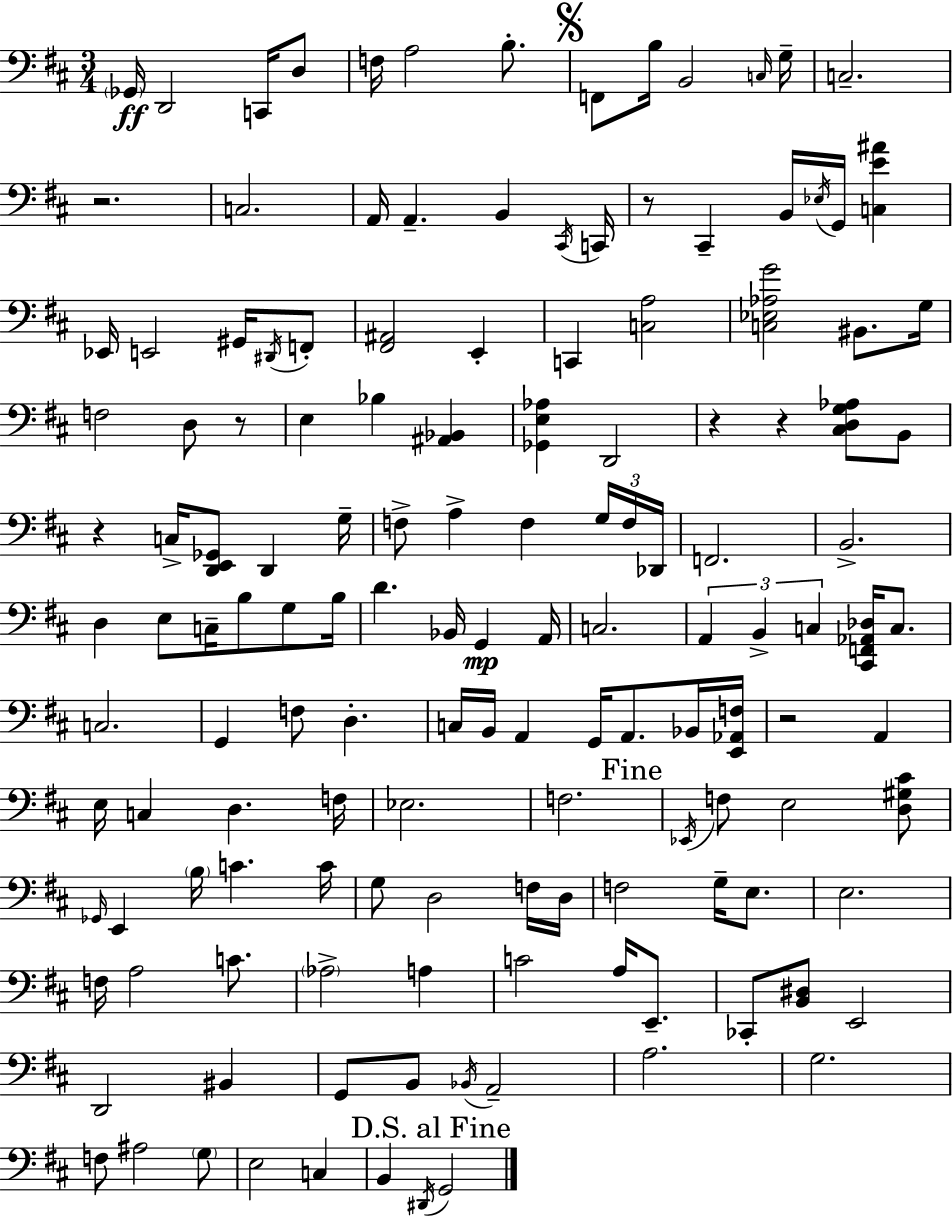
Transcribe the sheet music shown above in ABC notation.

X:1
T:
M:3/4
L:1/8
K:D clef=bass
!ff!_G,,/2 D,,4 =C,,/2 D, | =F,/2 A,4 .B,3/2 !segno!| =F,, B,/2 B,,4 {=C,/2} !tenuto!G,/2 | !tenuto!=C,6 |
z6 | =C,6 | A,,/2 !tenuto!A,,3 B,,2 {/C,,/2} =C,,/2 | z !tenuto!C,,2 B,,/2 {/_E,/2} G,,/2 [=C,=E^A]2 |
_E,,/2 =E,,4 ^G,,/2 {/^D,,/2} .=F,, | [F,,^A,,]4 .E,,2 | =C,,2 [=C,A,]4 | [=C,_E,_A,G]4 ^B,,3/2 G,/2 |
=F,4 D, z | E,2 _B,2 [^A,,_B,,]2 | [_G,,E,_A,]2 D,,4 | z2 z2 [C,D,G,_A,] B,, |
z2 !accent!=C,/2 [D,,E,,_G,,] D,,2 !tenuto!=G,/2 | !accent!=F, !accent!A,2 =F,2 (3G,/2 =F,/2 _D,,/2 | =F,,6 | !accent!B,,6 |
D,2 E, !tenuto!=C,/2 B, G, B,/2 | D3 _B,,/2 !mp!G,,2 A,,/2 | =C,6 | (3A,,2 !accent!B,,2 =C,2 [^C,,=F,,_A,,_D,]/2 =C,3/2 |
=C,6 | G,,2 =F, .D,3 | =C,/2 B,,/2 A,,2 G,,/2 A,,3/2 _B,,/2 [E,,_A,,=F,]/2 | z4 A,,2 |
E,/2 =C,2 D,3 =F,/2 | _E,6 | =F,6 "^Fine"| {/_E,,/2} =F, =E,4 [D,^G,C] |
{_G,,/2} E,,2 B,/2 =C3 =C/2 | G, D,4 =F,/2 D,/2 | =F,4 !tenuto!G,/2 E,3/2 | E,6 |
=F,/2 A,4 =C3/2 | !accent!_A,4 =A,2 | =C4 A,/2 !tenuto!E,,3/2 | ._C,, [B,,^D,] E,,4 |
D,,4 ^B,,2 | G,, B,, {/_B,,/2} !tenuto!A,,4 | A,6 | G,6 |
=F, ^A,4 G, | E,4 =C,2 | B,,2 {/^D,,/2} G,,4 "^D.S. al Fine"|]